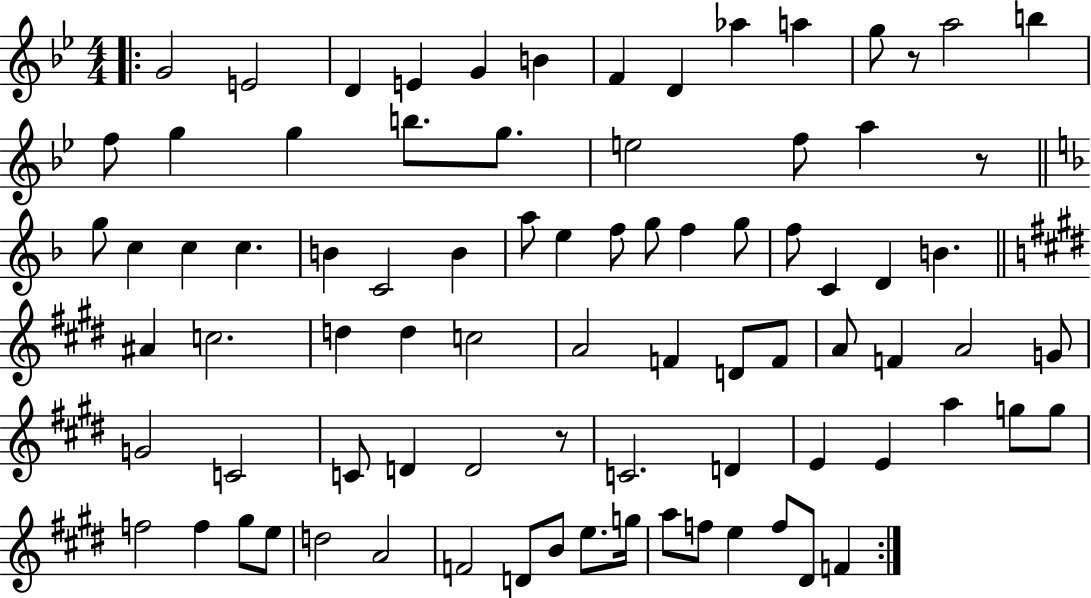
{
  \clef treble
  \numericTimeSignature
  \time 4/4
  \key bes \major
  \repeat volta 2 { \bar ".|:" g'2 e'2 | d'4 e'4 g'4 b'4 | f'4 d'4 aes''4 a''4 | g''8 r8 a''2 b''4 | \break f''8 g''4 g''4 b''8. g''8. | e''2 f''8 a''4 r8 | \bar "||" \break \key d \minor g''8 c''4 c''4 c''4. | b'4 c'2 b'4 | a''8 e''4 f''8 g''8 f''4 g''8 | f''8 c'4 d'4 b'4. | \break \bar "||" \break \key e \major ais'4 c''2. | d''4 d''4 c''2 | a'2 f'4 d'8 f'8 | a'8 f'4 a'2 g'8 | \break g'2 c'2 | c'8 d'4 d'2 r8 | c'2. d'4 | e'4 e'4 a''4 g''8 g''8 | \break f''2 f''4 gis''8 e''8 | d''2 a'2 | f'2 d'8 b'8 e''8. g''16 | a''8 f''8 e''4 f''8 dis'8 f'4 | \break }
}